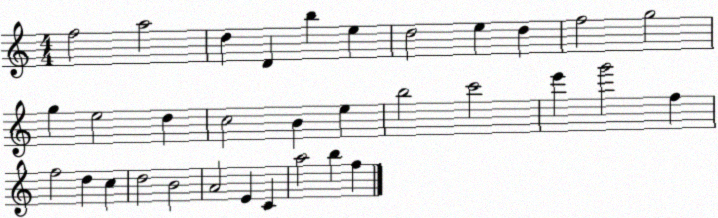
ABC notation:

X:1
T:
M:4/4
L:1/8
K:C
f4 a4 | d2 D2 b2 e2 | d4 e2 d2 | f4 g4 |
g2 e4 d2 | c4 B2 e2 | b4 c'4 | e'2 g'4 f2 |
f4 d2 c2 | d4 B4 | A4 E2 C2 | a4 b2 f2 |]